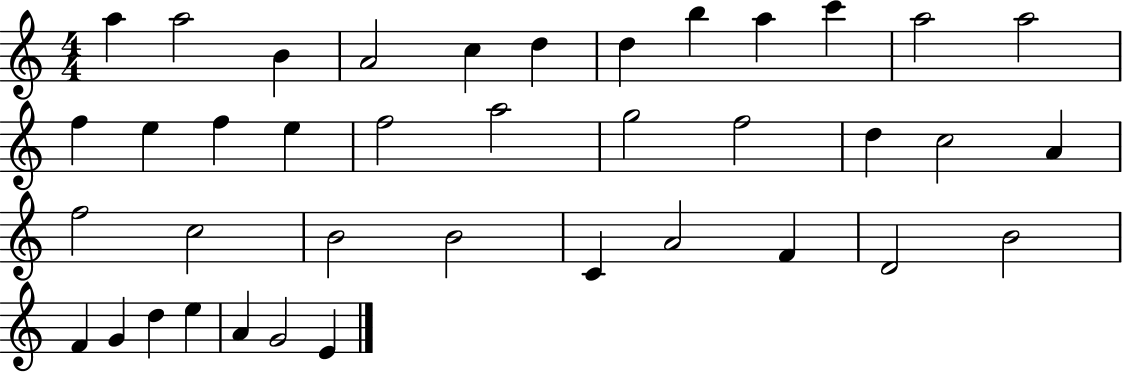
{
  \clef treble
  \numericTimeSignature
  \time 4/4
  \key c \major
  a''4 a''2 b'4 | a'2 c''4 d''4 | d''4 b''4 a''4 c'''4 | a''2 a''2 | \break f''4 e''4 f''4 e''4 | f''2 a''2 | g''2 f''2 | d''4 c''2 a'4 | \break f''2 c''2 | b'2 b'2 | c'4 a'2 f'4 | d'2 b'2 | \break f'4 g'4 d''4 e''4 | a'4 g'2 e'4 | \bar "|."
}